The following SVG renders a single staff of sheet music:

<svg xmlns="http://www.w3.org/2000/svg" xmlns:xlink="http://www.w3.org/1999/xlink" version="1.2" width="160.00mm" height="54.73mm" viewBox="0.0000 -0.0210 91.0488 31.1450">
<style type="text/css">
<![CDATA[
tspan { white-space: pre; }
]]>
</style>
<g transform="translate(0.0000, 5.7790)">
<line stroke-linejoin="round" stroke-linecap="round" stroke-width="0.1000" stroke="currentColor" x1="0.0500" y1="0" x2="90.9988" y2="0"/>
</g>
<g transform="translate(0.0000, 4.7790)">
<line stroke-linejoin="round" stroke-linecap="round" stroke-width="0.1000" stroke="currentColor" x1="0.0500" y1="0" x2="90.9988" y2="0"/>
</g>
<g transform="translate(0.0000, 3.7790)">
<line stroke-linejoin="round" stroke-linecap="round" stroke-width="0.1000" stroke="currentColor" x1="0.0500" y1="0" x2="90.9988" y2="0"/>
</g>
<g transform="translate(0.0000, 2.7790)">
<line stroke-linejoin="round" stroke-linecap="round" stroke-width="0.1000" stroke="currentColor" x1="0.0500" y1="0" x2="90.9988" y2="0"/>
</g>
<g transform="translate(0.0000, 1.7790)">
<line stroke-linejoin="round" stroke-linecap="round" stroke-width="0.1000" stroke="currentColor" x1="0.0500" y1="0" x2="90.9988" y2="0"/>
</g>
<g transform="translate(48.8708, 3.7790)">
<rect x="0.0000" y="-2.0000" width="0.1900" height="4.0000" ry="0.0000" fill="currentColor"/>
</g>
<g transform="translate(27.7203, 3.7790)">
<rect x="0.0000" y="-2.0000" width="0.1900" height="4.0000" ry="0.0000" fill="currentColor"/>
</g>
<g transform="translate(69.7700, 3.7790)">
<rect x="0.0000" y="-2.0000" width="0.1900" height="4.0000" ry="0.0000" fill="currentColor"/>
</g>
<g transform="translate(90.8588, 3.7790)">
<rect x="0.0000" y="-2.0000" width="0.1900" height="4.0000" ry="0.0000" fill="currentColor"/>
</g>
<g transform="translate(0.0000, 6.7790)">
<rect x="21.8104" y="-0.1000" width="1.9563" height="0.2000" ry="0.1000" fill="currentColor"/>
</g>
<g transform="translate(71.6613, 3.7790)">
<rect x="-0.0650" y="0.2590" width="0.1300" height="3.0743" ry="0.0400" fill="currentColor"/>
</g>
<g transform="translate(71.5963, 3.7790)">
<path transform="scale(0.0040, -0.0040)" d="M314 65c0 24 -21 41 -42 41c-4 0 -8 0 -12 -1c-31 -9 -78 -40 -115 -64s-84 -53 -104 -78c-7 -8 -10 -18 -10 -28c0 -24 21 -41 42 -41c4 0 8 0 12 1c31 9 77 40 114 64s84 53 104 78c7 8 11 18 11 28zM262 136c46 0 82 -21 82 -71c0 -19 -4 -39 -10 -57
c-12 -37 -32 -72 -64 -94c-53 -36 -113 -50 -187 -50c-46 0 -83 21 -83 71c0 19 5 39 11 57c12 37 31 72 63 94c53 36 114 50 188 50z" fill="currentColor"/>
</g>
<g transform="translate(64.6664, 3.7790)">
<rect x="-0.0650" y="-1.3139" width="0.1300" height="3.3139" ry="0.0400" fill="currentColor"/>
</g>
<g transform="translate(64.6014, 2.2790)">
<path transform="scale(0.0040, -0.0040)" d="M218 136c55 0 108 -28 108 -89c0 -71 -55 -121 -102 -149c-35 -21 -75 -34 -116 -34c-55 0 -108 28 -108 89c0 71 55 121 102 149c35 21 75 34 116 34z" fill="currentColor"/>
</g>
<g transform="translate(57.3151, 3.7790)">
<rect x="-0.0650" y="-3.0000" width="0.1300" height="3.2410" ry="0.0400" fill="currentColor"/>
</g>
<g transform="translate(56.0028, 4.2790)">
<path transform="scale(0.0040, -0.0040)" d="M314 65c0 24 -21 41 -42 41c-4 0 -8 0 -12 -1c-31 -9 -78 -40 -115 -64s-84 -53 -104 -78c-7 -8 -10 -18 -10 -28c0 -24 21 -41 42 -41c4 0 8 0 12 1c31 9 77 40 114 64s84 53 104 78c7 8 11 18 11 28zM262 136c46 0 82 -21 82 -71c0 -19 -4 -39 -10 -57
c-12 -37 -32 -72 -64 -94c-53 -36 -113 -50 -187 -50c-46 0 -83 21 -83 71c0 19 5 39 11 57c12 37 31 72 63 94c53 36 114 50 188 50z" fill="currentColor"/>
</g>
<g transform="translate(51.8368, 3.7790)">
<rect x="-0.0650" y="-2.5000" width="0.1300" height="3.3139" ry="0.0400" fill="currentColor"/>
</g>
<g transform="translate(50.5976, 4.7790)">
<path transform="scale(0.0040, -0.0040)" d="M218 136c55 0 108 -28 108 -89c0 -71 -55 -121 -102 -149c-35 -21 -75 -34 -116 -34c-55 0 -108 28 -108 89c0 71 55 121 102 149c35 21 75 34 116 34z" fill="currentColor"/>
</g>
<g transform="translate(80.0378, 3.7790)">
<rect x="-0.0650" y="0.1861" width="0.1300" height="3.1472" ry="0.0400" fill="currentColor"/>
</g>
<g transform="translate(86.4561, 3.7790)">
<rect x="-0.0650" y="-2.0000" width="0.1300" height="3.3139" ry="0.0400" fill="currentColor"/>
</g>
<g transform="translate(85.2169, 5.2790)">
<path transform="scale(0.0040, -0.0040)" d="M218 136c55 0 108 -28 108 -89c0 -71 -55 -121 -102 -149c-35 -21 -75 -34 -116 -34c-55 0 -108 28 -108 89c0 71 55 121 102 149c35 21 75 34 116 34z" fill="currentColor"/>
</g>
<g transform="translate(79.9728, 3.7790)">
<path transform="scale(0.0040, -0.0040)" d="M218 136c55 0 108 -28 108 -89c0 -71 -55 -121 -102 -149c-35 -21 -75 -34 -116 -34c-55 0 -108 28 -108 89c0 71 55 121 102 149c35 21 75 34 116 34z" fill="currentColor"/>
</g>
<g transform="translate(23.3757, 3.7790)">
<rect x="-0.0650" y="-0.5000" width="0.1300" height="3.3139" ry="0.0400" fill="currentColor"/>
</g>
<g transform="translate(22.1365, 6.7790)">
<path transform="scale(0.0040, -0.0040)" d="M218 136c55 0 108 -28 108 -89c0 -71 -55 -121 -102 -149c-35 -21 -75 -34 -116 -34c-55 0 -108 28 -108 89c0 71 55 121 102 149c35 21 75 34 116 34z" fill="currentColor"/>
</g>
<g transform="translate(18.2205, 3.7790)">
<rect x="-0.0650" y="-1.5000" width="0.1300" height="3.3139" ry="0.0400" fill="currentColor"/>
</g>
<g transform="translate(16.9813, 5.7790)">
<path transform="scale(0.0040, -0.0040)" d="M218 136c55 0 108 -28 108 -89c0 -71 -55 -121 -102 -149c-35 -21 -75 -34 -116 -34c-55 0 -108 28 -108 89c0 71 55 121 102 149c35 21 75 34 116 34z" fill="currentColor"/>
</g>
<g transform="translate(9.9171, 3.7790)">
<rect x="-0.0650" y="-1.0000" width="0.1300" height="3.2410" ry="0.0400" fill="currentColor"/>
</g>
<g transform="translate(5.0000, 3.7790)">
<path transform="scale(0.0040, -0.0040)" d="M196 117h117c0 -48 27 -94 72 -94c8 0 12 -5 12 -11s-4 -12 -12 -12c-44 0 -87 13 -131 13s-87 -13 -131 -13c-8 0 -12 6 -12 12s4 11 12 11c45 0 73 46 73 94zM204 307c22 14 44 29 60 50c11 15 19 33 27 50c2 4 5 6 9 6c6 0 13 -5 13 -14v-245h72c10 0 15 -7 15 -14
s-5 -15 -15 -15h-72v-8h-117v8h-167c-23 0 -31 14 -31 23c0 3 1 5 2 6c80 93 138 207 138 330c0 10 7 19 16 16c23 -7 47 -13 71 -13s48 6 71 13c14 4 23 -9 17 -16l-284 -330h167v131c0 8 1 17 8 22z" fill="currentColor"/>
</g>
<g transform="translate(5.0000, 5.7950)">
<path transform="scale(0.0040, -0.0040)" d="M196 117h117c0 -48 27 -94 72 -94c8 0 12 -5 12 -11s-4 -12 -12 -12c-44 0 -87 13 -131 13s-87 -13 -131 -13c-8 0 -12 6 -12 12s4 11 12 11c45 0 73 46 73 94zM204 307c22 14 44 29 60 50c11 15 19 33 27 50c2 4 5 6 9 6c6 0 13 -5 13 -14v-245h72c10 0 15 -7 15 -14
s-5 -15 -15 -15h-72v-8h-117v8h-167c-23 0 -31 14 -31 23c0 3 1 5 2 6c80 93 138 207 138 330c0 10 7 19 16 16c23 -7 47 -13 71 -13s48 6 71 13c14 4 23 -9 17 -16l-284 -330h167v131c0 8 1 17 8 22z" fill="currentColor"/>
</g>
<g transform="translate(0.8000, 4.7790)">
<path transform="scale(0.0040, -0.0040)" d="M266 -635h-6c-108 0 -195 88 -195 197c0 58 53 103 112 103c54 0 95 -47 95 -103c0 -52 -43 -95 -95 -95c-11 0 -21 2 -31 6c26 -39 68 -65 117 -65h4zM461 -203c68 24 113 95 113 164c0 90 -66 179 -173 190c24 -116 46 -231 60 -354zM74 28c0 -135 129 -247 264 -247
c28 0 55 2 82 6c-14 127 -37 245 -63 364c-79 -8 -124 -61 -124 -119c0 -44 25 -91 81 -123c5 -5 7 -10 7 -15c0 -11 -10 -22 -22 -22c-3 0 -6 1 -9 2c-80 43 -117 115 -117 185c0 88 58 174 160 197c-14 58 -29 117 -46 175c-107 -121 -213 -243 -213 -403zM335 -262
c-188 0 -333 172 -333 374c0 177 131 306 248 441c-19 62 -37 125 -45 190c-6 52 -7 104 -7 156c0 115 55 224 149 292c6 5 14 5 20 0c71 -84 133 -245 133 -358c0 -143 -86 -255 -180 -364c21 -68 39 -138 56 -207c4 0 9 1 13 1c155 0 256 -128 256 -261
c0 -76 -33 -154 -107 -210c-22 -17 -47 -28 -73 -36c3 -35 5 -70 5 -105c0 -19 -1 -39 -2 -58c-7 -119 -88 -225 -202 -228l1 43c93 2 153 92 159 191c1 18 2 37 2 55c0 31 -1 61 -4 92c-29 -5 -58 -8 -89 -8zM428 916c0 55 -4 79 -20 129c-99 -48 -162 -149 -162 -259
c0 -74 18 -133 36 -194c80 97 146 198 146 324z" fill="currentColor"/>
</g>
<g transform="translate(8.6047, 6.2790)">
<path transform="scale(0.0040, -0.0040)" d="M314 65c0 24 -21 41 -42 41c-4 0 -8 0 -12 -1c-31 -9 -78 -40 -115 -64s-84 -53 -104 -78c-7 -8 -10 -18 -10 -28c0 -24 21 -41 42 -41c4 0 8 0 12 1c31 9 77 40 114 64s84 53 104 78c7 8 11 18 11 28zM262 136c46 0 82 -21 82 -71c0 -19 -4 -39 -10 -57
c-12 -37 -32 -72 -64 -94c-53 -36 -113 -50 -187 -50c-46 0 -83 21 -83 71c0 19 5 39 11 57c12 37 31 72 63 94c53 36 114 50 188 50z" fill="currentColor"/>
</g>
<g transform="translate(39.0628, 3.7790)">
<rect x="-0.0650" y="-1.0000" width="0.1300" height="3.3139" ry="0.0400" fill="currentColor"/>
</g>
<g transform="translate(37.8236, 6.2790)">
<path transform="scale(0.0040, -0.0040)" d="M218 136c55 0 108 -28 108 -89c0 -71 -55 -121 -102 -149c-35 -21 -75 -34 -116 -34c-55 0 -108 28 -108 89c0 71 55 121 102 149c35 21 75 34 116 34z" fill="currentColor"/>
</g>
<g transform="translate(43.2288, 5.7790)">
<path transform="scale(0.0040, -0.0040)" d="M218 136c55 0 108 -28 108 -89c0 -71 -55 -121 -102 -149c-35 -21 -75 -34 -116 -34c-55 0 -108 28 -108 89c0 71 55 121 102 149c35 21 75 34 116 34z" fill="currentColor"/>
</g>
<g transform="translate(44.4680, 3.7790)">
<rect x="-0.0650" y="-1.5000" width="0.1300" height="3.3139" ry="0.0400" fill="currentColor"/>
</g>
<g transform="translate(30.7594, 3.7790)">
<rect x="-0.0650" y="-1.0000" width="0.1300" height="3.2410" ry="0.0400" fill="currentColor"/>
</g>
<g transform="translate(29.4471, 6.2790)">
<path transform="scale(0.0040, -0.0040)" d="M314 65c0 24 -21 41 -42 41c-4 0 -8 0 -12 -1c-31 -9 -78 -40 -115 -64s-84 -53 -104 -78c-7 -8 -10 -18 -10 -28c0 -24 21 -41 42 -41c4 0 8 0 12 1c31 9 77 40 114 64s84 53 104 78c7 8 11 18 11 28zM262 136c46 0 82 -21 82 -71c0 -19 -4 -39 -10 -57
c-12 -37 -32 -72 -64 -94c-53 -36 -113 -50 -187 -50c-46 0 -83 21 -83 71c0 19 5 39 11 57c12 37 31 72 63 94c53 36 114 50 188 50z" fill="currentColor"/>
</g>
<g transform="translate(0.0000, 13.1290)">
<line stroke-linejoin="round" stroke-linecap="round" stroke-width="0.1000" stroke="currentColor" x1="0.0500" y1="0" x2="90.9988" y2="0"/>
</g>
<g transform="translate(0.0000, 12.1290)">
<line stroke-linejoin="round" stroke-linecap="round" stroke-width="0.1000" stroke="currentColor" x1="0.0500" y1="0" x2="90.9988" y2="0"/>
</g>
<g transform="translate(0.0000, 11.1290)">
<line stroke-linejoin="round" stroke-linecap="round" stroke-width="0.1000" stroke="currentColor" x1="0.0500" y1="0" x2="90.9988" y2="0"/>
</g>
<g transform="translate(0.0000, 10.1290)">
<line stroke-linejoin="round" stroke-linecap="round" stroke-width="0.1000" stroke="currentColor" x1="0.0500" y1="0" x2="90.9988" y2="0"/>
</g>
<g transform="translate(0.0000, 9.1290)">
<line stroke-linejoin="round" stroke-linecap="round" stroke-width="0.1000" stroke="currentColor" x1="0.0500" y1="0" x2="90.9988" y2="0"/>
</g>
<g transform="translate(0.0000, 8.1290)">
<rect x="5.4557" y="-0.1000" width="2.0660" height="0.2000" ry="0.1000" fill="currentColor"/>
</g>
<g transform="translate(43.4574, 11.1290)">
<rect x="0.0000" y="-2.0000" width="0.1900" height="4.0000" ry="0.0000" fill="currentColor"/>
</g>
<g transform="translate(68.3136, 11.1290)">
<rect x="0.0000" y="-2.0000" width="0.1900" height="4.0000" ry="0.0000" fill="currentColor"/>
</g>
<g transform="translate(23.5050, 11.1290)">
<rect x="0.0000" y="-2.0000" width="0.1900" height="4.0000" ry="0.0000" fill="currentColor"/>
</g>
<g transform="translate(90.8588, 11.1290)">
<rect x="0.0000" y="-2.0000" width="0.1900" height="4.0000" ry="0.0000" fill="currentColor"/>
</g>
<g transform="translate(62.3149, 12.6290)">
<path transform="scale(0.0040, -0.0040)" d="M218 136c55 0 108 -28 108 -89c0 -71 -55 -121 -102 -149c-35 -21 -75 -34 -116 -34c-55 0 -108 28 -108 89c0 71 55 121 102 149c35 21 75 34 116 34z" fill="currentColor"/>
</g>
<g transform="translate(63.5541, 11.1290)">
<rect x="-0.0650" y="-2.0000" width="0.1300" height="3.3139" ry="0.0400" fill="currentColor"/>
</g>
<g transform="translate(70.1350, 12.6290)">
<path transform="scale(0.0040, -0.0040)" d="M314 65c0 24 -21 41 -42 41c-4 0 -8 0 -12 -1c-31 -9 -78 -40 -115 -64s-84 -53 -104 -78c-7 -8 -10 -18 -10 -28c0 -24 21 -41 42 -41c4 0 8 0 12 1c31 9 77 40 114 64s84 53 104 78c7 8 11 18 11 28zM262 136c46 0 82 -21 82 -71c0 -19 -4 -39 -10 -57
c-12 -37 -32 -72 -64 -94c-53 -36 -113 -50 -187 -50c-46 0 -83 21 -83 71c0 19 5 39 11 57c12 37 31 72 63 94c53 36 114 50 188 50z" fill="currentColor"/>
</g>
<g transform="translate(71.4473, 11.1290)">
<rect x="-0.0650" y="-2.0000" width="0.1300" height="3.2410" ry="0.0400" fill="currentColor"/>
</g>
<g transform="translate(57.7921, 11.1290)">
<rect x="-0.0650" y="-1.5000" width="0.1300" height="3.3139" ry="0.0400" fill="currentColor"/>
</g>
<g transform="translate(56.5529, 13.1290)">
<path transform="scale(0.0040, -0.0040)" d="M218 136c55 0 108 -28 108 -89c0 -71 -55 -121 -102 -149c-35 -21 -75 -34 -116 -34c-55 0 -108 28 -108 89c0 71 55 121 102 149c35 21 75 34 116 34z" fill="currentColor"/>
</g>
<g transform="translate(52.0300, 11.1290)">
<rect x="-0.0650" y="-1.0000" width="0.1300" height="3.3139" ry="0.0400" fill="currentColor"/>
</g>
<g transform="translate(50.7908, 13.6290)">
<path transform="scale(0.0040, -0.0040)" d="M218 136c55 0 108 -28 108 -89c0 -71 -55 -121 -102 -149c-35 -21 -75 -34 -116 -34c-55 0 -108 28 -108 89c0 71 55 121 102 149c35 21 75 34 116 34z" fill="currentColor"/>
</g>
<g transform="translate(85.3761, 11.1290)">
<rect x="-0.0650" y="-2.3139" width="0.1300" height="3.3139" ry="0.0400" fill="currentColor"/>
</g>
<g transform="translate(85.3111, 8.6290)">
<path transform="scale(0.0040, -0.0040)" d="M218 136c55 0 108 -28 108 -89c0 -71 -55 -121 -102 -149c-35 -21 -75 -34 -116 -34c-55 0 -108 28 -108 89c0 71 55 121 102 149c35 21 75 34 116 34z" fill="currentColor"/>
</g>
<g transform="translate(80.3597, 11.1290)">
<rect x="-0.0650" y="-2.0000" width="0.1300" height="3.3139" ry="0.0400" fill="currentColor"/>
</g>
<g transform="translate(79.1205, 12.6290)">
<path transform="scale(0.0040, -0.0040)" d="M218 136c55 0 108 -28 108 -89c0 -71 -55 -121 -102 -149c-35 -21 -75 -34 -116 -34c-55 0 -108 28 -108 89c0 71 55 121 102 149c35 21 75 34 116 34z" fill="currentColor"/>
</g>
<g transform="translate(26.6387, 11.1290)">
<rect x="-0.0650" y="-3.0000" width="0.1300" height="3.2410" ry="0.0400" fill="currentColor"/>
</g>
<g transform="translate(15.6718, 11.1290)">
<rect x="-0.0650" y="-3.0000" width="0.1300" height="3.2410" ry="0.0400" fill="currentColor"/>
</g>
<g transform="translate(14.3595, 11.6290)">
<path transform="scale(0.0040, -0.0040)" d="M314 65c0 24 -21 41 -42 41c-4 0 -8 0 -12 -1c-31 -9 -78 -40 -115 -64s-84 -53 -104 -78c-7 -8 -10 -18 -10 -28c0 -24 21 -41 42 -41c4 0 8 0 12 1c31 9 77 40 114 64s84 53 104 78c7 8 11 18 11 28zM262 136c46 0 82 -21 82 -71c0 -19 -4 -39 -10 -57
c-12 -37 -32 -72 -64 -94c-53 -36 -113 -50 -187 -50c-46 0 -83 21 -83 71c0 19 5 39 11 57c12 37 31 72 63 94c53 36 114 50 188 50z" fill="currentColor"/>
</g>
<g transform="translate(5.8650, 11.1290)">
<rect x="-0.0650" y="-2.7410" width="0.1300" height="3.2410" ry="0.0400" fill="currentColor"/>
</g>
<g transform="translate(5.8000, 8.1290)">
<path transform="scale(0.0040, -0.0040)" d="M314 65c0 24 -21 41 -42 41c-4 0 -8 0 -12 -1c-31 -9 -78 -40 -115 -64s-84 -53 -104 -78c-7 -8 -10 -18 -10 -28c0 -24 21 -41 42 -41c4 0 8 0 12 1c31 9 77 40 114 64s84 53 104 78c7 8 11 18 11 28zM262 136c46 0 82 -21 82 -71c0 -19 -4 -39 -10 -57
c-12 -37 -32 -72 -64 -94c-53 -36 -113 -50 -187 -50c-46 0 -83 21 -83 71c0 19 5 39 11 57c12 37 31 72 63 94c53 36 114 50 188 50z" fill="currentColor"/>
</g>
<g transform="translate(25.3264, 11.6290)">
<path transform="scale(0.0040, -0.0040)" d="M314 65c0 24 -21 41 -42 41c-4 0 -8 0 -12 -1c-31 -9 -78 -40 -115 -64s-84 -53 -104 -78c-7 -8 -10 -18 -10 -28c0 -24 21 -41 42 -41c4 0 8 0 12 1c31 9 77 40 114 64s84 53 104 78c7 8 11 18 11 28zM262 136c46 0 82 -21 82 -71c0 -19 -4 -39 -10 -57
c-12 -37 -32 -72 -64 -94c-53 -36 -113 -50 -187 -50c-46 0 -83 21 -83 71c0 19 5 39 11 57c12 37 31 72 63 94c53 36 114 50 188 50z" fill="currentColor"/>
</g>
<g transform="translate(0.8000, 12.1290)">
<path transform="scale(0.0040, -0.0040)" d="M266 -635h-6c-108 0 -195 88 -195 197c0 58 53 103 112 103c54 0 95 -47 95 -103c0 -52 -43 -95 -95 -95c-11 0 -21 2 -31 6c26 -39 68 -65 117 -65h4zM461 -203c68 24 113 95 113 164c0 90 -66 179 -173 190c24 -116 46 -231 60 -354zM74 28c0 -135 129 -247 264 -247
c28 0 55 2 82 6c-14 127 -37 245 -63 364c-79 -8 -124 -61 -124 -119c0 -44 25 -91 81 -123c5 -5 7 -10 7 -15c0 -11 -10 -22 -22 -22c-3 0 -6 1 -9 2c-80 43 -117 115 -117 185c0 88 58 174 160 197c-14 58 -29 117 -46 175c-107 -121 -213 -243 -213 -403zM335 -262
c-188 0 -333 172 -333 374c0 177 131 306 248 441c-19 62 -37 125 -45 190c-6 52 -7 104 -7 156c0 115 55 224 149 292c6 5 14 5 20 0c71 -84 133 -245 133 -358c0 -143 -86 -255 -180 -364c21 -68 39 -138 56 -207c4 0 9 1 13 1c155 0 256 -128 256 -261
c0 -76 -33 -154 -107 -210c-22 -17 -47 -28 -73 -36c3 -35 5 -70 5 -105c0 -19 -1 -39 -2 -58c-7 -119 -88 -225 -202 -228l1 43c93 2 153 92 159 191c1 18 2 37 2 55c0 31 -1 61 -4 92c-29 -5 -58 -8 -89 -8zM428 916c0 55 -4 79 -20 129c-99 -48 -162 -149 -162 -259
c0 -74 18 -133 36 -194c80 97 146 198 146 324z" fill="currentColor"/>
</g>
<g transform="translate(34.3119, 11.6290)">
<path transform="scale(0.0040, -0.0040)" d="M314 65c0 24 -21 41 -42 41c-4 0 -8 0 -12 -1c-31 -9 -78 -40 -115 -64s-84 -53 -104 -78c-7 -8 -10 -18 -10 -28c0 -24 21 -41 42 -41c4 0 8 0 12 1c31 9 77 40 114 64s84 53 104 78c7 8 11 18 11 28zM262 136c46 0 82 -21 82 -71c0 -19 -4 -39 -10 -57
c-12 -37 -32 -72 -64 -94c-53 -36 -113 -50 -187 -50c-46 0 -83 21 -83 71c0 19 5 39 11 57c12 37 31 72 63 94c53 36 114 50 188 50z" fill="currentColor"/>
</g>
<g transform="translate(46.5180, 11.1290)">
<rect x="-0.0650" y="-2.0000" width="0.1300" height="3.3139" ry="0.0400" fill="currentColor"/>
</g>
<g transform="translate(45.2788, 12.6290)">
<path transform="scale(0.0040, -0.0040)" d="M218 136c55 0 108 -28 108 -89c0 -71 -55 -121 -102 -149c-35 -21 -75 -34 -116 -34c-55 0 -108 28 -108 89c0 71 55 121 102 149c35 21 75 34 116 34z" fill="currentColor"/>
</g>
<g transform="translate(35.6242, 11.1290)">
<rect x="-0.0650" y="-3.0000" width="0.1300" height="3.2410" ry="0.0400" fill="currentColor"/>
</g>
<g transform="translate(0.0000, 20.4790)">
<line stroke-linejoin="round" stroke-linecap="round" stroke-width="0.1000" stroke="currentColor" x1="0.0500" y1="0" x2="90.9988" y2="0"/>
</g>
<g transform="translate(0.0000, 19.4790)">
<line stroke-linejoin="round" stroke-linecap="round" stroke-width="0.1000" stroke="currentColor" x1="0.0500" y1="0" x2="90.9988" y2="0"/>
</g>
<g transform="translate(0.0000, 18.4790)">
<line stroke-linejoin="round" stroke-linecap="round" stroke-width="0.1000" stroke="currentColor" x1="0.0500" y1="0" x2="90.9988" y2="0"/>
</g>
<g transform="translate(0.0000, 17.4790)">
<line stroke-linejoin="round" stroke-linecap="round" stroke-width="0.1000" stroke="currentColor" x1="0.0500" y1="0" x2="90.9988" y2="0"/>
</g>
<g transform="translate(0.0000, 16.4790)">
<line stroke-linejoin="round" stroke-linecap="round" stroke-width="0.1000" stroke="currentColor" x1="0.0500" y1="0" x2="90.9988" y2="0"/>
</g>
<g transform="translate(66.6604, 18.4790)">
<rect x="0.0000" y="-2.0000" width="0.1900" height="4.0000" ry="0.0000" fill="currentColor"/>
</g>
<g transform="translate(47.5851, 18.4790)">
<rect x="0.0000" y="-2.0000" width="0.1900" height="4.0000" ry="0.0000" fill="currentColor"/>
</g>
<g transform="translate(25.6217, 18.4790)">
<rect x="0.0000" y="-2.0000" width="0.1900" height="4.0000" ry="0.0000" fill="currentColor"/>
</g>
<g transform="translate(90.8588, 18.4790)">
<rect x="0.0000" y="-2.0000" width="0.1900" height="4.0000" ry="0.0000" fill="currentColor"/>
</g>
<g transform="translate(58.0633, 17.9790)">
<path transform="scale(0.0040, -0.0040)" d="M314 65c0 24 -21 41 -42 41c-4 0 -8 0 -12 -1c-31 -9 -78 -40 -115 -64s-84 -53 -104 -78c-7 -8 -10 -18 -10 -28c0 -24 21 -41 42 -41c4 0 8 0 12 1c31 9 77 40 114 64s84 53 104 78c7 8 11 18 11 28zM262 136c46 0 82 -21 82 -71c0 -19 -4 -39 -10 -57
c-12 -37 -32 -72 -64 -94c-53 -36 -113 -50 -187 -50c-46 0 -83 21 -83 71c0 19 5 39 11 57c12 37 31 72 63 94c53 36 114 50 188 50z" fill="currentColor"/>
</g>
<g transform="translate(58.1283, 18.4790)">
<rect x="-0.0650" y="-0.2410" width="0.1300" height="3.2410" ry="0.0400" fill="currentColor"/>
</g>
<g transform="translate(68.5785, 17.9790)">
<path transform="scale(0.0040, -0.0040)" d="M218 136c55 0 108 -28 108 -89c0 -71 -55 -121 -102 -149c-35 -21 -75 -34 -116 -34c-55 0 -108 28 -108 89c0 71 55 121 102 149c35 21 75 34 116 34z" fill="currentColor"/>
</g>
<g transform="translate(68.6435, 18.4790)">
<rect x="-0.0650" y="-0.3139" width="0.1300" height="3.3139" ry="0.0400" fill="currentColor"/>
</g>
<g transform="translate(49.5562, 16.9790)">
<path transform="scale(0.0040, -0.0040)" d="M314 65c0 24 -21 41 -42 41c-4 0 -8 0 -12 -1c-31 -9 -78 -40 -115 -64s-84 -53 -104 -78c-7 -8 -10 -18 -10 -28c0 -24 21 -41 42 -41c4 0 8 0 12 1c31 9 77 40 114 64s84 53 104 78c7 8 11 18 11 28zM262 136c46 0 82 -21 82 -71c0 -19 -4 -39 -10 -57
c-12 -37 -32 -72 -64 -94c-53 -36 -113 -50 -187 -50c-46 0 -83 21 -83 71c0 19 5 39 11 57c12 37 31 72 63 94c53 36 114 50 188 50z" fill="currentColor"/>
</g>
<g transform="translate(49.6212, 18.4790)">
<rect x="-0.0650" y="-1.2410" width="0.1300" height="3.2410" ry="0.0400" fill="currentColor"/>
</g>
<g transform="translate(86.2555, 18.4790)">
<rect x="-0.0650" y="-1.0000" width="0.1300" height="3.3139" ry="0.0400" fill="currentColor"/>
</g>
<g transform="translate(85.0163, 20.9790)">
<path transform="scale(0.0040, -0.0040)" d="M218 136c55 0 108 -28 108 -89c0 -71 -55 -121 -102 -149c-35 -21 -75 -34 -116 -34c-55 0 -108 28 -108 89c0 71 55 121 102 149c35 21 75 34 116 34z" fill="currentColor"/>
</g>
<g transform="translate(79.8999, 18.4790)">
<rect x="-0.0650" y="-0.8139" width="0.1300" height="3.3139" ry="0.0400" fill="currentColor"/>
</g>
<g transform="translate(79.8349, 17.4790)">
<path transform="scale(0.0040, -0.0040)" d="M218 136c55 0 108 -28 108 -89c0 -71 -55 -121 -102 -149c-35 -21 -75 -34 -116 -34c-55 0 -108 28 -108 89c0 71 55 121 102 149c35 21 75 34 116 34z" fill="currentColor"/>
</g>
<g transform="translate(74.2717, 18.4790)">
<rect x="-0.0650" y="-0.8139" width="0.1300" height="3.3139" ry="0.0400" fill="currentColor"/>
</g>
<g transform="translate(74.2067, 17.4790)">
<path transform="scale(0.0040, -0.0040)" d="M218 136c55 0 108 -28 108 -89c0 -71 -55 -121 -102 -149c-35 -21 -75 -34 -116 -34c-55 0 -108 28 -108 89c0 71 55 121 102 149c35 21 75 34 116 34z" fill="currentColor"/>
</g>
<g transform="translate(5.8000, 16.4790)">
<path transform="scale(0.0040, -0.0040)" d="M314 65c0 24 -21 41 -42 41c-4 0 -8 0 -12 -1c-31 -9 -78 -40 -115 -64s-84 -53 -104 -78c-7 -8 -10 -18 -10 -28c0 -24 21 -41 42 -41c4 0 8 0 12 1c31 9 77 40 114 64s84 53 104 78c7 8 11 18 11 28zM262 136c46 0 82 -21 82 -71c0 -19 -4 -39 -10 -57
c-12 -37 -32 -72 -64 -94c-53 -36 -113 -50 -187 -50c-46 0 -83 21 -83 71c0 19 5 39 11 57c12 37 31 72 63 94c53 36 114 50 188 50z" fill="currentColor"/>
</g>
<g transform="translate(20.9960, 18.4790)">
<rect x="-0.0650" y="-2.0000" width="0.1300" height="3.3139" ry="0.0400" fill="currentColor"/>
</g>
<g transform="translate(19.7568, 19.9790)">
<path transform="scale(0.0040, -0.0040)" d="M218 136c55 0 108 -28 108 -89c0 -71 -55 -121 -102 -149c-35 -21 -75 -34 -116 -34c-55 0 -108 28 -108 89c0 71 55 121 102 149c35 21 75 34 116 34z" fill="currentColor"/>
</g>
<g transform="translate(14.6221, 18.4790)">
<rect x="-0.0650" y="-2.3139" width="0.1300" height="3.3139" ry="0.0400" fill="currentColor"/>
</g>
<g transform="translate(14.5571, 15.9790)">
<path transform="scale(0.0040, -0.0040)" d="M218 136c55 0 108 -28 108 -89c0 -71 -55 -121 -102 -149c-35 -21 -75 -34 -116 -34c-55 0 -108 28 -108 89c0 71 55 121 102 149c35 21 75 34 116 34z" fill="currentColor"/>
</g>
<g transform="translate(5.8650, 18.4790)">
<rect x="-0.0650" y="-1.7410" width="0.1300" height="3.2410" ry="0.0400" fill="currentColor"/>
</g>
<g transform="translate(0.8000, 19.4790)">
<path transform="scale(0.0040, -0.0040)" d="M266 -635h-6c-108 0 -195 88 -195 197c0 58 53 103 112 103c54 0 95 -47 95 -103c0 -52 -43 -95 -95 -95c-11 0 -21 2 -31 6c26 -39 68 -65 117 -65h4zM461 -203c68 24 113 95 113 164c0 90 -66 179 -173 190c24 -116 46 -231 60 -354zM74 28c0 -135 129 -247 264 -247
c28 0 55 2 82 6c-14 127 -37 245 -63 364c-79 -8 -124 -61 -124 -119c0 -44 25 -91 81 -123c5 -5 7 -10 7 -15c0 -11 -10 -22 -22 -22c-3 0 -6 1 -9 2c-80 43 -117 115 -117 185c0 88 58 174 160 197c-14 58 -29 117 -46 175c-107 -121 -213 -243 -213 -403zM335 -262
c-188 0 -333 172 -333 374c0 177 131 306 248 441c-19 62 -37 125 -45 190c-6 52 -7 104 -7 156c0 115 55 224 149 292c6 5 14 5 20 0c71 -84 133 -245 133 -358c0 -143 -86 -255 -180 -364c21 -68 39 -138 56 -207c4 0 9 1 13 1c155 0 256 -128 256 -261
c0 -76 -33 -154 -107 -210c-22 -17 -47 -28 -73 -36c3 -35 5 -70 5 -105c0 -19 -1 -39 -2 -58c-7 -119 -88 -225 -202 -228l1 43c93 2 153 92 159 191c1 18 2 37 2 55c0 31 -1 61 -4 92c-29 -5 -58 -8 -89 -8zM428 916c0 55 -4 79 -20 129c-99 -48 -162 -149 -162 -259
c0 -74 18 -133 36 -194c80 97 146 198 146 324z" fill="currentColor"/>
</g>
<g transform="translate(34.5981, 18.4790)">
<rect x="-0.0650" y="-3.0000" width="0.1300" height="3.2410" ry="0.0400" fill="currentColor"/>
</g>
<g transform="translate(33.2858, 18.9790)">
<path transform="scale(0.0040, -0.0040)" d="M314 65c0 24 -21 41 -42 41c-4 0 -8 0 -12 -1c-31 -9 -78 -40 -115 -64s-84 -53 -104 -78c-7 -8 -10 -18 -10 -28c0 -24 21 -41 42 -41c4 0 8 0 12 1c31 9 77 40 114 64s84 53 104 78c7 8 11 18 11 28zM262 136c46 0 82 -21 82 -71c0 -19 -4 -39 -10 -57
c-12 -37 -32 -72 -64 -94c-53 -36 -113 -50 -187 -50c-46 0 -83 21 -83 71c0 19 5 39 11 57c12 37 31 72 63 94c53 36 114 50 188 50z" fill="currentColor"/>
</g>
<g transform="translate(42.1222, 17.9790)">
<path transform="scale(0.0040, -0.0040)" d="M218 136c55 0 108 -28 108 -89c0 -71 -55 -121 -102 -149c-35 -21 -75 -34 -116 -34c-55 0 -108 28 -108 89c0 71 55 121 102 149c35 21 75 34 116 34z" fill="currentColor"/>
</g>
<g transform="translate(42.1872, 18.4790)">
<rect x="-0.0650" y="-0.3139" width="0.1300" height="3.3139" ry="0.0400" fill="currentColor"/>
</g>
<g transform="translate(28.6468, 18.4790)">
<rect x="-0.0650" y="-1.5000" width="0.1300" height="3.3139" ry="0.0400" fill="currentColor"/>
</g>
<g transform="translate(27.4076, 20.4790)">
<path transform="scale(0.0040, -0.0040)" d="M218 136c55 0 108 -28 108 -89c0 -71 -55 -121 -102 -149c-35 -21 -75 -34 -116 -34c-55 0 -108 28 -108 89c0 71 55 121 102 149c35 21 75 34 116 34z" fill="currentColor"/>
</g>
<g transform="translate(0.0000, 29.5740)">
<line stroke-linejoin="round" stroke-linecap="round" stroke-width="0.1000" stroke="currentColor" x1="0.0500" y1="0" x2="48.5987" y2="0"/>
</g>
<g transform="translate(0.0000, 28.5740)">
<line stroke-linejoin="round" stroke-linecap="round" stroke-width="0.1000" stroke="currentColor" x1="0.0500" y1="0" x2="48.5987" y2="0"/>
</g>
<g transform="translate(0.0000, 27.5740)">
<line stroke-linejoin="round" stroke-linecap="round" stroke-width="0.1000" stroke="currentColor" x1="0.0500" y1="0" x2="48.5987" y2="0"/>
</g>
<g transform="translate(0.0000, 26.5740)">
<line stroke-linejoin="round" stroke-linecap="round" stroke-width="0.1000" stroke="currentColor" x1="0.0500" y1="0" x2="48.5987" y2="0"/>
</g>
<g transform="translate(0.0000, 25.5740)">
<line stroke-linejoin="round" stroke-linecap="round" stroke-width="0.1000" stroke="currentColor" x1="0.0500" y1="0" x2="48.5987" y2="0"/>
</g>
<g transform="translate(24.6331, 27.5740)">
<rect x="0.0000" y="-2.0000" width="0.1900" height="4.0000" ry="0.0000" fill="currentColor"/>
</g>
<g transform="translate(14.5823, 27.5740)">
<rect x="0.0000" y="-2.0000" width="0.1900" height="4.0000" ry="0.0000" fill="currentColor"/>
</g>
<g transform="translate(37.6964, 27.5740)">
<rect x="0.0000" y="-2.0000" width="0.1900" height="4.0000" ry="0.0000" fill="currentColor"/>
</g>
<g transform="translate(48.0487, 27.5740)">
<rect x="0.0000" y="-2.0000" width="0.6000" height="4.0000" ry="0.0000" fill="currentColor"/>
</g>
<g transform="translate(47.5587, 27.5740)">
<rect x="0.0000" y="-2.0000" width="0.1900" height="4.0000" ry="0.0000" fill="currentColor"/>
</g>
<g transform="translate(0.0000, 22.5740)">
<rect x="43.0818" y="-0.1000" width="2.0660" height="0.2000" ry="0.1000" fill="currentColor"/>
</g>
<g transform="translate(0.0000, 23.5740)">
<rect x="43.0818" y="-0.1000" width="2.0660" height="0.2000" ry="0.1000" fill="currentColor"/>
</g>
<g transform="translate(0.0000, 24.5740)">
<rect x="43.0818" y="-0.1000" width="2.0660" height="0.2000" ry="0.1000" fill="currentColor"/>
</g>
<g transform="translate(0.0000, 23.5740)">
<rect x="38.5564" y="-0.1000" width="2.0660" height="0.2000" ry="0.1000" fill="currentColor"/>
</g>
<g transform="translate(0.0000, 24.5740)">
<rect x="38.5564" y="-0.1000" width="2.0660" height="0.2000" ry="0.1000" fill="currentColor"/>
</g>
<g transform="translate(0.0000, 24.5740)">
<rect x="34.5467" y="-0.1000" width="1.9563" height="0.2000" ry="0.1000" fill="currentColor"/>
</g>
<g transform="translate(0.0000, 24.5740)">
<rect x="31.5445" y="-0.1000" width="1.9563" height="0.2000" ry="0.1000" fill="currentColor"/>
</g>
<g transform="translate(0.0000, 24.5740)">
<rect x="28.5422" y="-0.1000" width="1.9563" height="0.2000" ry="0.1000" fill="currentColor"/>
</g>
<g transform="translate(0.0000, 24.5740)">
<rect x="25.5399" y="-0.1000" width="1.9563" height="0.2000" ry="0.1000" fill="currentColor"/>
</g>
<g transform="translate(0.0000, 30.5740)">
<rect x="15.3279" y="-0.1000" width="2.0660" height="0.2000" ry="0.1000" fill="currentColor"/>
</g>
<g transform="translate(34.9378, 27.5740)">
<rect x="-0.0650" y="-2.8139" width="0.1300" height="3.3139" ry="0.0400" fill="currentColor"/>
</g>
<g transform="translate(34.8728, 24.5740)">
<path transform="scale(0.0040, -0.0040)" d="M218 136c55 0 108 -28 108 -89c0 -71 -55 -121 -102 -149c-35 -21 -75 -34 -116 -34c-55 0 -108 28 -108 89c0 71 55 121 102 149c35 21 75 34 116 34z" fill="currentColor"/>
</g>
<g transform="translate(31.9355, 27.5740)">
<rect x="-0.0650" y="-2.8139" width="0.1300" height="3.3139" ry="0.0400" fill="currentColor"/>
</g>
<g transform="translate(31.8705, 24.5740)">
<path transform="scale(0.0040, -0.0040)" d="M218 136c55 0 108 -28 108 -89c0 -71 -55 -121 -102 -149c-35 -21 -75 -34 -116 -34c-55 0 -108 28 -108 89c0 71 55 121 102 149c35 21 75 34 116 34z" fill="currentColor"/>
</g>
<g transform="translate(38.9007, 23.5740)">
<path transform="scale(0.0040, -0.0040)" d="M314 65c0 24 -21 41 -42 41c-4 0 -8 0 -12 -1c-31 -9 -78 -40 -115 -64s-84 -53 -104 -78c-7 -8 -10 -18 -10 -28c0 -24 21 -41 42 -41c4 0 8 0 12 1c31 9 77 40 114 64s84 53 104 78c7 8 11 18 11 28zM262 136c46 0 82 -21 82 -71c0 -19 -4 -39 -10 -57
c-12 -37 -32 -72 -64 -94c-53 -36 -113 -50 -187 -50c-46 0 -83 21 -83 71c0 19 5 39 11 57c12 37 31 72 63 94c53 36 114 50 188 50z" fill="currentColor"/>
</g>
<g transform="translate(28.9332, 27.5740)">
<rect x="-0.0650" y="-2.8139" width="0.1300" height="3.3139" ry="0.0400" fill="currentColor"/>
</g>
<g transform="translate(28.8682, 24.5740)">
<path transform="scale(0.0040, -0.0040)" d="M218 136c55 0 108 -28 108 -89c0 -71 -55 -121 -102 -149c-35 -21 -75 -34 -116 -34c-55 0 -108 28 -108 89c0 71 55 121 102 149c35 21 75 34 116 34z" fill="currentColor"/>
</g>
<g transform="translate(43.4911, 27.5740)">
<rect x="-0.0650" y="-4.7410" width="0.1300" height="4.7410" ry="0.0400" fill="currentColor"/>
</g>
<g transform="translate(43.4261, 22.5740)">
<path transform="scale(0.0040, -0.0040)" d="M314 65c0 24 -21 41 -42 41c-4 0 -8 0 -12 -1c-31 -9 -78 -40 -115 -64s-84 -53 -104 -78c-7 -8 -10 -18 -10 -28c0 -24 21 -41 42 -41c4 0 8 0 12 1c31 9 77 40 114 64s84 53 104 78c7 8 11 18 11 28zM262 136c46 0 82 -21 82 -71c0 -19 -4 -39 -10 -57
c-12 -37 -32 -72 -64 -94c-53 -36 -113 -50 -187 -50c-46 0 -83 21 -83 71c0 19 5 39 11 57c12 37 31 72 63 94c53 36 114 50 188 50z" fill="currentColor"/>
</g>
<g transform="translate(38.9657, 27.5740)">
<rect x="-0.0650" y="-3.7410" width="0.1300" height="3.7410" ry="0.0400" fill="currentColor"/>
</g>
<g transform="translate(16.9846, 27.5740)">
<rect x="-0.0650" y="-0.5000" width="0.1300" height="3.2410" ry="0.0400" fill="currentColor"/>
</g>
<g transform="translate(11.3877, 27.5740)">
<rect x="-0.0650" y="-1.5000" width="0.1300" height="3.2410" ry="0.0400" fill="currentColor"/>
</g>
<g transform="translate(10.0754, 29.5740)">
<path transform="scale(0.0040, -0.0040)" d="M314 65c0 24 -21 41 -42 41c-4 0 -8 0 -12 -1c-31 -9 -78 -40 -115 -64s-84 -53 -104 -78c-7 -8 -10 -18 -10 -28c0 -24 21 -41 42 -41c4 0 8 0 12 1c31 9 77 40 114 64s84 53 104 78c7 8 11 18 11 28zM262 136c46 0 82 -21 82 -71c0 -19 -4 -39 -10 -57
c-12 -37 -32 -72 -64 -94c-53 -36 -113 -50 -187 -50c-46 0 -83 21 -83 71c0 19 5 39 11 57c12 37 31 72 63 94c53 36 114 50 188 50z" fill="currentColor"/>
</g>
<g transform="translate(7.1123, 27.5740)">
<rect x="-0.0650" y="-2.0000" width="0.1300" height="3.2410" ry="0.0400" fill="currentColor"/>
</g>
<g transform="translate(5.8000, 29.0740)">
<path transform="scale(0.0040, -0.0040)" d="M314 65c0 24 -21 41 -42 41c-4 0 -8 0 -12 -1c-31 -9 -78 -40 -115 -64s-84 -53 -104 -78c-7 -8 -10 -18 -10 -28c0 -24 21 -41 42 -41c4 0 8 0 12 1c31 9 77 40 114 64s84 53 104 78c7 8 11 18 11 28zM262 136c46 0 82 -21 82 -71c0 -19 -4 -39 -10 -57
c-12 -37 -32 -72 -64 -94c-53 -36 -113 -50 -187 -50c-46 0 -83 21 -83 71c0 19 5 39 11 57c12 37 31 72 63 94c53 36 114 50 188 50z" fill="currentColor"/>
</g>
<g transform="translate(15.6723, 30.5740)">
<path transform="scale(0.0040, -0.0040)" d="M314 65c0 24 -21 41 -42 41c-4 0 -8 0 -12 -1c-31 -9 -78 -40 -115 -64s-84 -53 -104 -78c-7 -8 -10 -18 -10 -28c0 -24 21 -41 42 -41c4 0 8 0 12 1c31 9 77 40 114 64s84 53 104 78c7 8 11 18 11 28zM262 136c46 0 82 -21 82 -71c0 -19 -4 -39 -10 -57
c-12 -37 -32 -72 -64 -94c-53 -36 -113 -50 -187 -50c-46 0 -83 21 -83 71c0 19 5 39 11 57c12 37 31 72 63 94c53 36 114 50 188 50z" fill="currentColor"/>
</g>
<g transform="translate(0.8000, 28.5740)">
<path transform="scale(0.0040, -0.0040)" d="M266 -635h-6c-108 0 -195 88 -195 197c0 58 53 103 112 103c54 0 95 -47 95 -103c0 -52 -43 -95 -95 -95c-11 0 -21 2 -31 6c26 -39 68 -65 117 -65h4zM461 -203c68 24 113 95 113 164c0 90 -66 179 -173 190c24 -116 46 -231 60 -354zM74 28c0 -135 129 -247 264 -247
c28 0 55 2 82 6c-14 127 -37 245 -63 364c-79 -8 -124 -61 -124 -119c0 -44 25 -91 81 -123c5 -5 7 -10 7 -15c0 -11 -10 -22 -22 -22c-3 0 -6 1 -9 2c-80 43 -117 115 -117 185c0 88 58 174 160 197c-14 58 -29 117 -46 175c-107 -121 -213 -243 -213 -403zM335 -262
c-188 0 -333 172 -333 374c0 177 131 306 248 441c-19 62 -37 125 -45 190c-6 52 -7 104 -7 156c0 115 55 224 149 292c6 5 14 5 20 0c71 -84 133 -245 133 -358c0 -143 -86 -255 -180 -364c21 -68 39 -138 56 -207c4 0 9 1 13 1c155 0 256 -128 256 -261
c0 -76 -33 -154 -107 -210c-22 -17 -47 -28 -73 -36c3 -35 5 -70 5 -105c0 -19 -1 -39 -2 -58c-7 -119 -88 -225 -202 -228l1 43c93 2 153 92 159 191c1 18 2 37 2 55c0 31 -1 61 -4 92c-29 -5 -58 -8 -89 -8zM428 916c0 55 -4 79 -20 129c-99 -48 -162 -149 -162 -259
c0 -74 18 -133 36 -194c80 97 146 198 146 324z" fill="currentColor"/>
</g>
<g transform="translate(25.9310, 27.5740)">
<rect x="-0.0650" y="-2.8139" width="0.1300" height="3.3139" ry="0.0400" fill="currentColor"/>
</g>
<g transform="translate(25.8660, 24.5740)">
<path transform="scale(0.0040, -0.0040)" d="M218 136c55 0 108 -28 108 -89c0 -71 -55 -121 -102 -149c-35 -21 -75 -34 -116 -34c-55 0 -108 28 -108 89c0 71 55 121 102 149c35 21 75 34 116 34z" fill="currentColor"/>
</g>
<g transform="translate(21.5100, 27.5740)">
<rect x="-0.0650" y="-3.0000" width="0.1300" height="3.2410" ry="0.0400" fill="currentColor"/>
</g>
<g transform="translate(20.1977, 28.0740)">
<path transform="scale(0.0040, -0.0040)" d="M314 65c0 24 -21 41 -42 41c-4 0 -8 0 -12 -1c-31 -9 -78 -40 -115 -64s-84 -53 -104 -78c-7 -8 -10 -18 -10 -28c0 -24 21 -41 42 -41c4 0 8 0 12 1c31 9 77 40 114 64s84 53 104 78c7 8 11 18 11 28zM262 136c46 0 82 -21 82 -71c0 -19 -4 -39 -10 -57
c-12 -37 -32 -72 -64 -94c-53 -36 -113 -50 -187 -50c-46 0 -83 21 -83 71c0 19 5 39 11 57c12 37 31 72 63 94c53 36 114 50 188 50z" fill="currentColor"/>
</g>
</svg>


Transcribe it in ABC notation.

X:1
T:
M:4/4
L:1/8
K:C
D4 E2 C2 | D4 D2 E2 | G2 A4 e2 | B4 B2 F2 |
a4 A4 | A4 A4 | F2 D2 E2 F2 | F4 F2 g2 |
f4 g2 F2 | E2 A4 c2 | e4 c4 | c2 d2 d2 D2 |
F4 E4 | C4 A4 | a2 a2 a2 a2 | c'4 e'4 |]